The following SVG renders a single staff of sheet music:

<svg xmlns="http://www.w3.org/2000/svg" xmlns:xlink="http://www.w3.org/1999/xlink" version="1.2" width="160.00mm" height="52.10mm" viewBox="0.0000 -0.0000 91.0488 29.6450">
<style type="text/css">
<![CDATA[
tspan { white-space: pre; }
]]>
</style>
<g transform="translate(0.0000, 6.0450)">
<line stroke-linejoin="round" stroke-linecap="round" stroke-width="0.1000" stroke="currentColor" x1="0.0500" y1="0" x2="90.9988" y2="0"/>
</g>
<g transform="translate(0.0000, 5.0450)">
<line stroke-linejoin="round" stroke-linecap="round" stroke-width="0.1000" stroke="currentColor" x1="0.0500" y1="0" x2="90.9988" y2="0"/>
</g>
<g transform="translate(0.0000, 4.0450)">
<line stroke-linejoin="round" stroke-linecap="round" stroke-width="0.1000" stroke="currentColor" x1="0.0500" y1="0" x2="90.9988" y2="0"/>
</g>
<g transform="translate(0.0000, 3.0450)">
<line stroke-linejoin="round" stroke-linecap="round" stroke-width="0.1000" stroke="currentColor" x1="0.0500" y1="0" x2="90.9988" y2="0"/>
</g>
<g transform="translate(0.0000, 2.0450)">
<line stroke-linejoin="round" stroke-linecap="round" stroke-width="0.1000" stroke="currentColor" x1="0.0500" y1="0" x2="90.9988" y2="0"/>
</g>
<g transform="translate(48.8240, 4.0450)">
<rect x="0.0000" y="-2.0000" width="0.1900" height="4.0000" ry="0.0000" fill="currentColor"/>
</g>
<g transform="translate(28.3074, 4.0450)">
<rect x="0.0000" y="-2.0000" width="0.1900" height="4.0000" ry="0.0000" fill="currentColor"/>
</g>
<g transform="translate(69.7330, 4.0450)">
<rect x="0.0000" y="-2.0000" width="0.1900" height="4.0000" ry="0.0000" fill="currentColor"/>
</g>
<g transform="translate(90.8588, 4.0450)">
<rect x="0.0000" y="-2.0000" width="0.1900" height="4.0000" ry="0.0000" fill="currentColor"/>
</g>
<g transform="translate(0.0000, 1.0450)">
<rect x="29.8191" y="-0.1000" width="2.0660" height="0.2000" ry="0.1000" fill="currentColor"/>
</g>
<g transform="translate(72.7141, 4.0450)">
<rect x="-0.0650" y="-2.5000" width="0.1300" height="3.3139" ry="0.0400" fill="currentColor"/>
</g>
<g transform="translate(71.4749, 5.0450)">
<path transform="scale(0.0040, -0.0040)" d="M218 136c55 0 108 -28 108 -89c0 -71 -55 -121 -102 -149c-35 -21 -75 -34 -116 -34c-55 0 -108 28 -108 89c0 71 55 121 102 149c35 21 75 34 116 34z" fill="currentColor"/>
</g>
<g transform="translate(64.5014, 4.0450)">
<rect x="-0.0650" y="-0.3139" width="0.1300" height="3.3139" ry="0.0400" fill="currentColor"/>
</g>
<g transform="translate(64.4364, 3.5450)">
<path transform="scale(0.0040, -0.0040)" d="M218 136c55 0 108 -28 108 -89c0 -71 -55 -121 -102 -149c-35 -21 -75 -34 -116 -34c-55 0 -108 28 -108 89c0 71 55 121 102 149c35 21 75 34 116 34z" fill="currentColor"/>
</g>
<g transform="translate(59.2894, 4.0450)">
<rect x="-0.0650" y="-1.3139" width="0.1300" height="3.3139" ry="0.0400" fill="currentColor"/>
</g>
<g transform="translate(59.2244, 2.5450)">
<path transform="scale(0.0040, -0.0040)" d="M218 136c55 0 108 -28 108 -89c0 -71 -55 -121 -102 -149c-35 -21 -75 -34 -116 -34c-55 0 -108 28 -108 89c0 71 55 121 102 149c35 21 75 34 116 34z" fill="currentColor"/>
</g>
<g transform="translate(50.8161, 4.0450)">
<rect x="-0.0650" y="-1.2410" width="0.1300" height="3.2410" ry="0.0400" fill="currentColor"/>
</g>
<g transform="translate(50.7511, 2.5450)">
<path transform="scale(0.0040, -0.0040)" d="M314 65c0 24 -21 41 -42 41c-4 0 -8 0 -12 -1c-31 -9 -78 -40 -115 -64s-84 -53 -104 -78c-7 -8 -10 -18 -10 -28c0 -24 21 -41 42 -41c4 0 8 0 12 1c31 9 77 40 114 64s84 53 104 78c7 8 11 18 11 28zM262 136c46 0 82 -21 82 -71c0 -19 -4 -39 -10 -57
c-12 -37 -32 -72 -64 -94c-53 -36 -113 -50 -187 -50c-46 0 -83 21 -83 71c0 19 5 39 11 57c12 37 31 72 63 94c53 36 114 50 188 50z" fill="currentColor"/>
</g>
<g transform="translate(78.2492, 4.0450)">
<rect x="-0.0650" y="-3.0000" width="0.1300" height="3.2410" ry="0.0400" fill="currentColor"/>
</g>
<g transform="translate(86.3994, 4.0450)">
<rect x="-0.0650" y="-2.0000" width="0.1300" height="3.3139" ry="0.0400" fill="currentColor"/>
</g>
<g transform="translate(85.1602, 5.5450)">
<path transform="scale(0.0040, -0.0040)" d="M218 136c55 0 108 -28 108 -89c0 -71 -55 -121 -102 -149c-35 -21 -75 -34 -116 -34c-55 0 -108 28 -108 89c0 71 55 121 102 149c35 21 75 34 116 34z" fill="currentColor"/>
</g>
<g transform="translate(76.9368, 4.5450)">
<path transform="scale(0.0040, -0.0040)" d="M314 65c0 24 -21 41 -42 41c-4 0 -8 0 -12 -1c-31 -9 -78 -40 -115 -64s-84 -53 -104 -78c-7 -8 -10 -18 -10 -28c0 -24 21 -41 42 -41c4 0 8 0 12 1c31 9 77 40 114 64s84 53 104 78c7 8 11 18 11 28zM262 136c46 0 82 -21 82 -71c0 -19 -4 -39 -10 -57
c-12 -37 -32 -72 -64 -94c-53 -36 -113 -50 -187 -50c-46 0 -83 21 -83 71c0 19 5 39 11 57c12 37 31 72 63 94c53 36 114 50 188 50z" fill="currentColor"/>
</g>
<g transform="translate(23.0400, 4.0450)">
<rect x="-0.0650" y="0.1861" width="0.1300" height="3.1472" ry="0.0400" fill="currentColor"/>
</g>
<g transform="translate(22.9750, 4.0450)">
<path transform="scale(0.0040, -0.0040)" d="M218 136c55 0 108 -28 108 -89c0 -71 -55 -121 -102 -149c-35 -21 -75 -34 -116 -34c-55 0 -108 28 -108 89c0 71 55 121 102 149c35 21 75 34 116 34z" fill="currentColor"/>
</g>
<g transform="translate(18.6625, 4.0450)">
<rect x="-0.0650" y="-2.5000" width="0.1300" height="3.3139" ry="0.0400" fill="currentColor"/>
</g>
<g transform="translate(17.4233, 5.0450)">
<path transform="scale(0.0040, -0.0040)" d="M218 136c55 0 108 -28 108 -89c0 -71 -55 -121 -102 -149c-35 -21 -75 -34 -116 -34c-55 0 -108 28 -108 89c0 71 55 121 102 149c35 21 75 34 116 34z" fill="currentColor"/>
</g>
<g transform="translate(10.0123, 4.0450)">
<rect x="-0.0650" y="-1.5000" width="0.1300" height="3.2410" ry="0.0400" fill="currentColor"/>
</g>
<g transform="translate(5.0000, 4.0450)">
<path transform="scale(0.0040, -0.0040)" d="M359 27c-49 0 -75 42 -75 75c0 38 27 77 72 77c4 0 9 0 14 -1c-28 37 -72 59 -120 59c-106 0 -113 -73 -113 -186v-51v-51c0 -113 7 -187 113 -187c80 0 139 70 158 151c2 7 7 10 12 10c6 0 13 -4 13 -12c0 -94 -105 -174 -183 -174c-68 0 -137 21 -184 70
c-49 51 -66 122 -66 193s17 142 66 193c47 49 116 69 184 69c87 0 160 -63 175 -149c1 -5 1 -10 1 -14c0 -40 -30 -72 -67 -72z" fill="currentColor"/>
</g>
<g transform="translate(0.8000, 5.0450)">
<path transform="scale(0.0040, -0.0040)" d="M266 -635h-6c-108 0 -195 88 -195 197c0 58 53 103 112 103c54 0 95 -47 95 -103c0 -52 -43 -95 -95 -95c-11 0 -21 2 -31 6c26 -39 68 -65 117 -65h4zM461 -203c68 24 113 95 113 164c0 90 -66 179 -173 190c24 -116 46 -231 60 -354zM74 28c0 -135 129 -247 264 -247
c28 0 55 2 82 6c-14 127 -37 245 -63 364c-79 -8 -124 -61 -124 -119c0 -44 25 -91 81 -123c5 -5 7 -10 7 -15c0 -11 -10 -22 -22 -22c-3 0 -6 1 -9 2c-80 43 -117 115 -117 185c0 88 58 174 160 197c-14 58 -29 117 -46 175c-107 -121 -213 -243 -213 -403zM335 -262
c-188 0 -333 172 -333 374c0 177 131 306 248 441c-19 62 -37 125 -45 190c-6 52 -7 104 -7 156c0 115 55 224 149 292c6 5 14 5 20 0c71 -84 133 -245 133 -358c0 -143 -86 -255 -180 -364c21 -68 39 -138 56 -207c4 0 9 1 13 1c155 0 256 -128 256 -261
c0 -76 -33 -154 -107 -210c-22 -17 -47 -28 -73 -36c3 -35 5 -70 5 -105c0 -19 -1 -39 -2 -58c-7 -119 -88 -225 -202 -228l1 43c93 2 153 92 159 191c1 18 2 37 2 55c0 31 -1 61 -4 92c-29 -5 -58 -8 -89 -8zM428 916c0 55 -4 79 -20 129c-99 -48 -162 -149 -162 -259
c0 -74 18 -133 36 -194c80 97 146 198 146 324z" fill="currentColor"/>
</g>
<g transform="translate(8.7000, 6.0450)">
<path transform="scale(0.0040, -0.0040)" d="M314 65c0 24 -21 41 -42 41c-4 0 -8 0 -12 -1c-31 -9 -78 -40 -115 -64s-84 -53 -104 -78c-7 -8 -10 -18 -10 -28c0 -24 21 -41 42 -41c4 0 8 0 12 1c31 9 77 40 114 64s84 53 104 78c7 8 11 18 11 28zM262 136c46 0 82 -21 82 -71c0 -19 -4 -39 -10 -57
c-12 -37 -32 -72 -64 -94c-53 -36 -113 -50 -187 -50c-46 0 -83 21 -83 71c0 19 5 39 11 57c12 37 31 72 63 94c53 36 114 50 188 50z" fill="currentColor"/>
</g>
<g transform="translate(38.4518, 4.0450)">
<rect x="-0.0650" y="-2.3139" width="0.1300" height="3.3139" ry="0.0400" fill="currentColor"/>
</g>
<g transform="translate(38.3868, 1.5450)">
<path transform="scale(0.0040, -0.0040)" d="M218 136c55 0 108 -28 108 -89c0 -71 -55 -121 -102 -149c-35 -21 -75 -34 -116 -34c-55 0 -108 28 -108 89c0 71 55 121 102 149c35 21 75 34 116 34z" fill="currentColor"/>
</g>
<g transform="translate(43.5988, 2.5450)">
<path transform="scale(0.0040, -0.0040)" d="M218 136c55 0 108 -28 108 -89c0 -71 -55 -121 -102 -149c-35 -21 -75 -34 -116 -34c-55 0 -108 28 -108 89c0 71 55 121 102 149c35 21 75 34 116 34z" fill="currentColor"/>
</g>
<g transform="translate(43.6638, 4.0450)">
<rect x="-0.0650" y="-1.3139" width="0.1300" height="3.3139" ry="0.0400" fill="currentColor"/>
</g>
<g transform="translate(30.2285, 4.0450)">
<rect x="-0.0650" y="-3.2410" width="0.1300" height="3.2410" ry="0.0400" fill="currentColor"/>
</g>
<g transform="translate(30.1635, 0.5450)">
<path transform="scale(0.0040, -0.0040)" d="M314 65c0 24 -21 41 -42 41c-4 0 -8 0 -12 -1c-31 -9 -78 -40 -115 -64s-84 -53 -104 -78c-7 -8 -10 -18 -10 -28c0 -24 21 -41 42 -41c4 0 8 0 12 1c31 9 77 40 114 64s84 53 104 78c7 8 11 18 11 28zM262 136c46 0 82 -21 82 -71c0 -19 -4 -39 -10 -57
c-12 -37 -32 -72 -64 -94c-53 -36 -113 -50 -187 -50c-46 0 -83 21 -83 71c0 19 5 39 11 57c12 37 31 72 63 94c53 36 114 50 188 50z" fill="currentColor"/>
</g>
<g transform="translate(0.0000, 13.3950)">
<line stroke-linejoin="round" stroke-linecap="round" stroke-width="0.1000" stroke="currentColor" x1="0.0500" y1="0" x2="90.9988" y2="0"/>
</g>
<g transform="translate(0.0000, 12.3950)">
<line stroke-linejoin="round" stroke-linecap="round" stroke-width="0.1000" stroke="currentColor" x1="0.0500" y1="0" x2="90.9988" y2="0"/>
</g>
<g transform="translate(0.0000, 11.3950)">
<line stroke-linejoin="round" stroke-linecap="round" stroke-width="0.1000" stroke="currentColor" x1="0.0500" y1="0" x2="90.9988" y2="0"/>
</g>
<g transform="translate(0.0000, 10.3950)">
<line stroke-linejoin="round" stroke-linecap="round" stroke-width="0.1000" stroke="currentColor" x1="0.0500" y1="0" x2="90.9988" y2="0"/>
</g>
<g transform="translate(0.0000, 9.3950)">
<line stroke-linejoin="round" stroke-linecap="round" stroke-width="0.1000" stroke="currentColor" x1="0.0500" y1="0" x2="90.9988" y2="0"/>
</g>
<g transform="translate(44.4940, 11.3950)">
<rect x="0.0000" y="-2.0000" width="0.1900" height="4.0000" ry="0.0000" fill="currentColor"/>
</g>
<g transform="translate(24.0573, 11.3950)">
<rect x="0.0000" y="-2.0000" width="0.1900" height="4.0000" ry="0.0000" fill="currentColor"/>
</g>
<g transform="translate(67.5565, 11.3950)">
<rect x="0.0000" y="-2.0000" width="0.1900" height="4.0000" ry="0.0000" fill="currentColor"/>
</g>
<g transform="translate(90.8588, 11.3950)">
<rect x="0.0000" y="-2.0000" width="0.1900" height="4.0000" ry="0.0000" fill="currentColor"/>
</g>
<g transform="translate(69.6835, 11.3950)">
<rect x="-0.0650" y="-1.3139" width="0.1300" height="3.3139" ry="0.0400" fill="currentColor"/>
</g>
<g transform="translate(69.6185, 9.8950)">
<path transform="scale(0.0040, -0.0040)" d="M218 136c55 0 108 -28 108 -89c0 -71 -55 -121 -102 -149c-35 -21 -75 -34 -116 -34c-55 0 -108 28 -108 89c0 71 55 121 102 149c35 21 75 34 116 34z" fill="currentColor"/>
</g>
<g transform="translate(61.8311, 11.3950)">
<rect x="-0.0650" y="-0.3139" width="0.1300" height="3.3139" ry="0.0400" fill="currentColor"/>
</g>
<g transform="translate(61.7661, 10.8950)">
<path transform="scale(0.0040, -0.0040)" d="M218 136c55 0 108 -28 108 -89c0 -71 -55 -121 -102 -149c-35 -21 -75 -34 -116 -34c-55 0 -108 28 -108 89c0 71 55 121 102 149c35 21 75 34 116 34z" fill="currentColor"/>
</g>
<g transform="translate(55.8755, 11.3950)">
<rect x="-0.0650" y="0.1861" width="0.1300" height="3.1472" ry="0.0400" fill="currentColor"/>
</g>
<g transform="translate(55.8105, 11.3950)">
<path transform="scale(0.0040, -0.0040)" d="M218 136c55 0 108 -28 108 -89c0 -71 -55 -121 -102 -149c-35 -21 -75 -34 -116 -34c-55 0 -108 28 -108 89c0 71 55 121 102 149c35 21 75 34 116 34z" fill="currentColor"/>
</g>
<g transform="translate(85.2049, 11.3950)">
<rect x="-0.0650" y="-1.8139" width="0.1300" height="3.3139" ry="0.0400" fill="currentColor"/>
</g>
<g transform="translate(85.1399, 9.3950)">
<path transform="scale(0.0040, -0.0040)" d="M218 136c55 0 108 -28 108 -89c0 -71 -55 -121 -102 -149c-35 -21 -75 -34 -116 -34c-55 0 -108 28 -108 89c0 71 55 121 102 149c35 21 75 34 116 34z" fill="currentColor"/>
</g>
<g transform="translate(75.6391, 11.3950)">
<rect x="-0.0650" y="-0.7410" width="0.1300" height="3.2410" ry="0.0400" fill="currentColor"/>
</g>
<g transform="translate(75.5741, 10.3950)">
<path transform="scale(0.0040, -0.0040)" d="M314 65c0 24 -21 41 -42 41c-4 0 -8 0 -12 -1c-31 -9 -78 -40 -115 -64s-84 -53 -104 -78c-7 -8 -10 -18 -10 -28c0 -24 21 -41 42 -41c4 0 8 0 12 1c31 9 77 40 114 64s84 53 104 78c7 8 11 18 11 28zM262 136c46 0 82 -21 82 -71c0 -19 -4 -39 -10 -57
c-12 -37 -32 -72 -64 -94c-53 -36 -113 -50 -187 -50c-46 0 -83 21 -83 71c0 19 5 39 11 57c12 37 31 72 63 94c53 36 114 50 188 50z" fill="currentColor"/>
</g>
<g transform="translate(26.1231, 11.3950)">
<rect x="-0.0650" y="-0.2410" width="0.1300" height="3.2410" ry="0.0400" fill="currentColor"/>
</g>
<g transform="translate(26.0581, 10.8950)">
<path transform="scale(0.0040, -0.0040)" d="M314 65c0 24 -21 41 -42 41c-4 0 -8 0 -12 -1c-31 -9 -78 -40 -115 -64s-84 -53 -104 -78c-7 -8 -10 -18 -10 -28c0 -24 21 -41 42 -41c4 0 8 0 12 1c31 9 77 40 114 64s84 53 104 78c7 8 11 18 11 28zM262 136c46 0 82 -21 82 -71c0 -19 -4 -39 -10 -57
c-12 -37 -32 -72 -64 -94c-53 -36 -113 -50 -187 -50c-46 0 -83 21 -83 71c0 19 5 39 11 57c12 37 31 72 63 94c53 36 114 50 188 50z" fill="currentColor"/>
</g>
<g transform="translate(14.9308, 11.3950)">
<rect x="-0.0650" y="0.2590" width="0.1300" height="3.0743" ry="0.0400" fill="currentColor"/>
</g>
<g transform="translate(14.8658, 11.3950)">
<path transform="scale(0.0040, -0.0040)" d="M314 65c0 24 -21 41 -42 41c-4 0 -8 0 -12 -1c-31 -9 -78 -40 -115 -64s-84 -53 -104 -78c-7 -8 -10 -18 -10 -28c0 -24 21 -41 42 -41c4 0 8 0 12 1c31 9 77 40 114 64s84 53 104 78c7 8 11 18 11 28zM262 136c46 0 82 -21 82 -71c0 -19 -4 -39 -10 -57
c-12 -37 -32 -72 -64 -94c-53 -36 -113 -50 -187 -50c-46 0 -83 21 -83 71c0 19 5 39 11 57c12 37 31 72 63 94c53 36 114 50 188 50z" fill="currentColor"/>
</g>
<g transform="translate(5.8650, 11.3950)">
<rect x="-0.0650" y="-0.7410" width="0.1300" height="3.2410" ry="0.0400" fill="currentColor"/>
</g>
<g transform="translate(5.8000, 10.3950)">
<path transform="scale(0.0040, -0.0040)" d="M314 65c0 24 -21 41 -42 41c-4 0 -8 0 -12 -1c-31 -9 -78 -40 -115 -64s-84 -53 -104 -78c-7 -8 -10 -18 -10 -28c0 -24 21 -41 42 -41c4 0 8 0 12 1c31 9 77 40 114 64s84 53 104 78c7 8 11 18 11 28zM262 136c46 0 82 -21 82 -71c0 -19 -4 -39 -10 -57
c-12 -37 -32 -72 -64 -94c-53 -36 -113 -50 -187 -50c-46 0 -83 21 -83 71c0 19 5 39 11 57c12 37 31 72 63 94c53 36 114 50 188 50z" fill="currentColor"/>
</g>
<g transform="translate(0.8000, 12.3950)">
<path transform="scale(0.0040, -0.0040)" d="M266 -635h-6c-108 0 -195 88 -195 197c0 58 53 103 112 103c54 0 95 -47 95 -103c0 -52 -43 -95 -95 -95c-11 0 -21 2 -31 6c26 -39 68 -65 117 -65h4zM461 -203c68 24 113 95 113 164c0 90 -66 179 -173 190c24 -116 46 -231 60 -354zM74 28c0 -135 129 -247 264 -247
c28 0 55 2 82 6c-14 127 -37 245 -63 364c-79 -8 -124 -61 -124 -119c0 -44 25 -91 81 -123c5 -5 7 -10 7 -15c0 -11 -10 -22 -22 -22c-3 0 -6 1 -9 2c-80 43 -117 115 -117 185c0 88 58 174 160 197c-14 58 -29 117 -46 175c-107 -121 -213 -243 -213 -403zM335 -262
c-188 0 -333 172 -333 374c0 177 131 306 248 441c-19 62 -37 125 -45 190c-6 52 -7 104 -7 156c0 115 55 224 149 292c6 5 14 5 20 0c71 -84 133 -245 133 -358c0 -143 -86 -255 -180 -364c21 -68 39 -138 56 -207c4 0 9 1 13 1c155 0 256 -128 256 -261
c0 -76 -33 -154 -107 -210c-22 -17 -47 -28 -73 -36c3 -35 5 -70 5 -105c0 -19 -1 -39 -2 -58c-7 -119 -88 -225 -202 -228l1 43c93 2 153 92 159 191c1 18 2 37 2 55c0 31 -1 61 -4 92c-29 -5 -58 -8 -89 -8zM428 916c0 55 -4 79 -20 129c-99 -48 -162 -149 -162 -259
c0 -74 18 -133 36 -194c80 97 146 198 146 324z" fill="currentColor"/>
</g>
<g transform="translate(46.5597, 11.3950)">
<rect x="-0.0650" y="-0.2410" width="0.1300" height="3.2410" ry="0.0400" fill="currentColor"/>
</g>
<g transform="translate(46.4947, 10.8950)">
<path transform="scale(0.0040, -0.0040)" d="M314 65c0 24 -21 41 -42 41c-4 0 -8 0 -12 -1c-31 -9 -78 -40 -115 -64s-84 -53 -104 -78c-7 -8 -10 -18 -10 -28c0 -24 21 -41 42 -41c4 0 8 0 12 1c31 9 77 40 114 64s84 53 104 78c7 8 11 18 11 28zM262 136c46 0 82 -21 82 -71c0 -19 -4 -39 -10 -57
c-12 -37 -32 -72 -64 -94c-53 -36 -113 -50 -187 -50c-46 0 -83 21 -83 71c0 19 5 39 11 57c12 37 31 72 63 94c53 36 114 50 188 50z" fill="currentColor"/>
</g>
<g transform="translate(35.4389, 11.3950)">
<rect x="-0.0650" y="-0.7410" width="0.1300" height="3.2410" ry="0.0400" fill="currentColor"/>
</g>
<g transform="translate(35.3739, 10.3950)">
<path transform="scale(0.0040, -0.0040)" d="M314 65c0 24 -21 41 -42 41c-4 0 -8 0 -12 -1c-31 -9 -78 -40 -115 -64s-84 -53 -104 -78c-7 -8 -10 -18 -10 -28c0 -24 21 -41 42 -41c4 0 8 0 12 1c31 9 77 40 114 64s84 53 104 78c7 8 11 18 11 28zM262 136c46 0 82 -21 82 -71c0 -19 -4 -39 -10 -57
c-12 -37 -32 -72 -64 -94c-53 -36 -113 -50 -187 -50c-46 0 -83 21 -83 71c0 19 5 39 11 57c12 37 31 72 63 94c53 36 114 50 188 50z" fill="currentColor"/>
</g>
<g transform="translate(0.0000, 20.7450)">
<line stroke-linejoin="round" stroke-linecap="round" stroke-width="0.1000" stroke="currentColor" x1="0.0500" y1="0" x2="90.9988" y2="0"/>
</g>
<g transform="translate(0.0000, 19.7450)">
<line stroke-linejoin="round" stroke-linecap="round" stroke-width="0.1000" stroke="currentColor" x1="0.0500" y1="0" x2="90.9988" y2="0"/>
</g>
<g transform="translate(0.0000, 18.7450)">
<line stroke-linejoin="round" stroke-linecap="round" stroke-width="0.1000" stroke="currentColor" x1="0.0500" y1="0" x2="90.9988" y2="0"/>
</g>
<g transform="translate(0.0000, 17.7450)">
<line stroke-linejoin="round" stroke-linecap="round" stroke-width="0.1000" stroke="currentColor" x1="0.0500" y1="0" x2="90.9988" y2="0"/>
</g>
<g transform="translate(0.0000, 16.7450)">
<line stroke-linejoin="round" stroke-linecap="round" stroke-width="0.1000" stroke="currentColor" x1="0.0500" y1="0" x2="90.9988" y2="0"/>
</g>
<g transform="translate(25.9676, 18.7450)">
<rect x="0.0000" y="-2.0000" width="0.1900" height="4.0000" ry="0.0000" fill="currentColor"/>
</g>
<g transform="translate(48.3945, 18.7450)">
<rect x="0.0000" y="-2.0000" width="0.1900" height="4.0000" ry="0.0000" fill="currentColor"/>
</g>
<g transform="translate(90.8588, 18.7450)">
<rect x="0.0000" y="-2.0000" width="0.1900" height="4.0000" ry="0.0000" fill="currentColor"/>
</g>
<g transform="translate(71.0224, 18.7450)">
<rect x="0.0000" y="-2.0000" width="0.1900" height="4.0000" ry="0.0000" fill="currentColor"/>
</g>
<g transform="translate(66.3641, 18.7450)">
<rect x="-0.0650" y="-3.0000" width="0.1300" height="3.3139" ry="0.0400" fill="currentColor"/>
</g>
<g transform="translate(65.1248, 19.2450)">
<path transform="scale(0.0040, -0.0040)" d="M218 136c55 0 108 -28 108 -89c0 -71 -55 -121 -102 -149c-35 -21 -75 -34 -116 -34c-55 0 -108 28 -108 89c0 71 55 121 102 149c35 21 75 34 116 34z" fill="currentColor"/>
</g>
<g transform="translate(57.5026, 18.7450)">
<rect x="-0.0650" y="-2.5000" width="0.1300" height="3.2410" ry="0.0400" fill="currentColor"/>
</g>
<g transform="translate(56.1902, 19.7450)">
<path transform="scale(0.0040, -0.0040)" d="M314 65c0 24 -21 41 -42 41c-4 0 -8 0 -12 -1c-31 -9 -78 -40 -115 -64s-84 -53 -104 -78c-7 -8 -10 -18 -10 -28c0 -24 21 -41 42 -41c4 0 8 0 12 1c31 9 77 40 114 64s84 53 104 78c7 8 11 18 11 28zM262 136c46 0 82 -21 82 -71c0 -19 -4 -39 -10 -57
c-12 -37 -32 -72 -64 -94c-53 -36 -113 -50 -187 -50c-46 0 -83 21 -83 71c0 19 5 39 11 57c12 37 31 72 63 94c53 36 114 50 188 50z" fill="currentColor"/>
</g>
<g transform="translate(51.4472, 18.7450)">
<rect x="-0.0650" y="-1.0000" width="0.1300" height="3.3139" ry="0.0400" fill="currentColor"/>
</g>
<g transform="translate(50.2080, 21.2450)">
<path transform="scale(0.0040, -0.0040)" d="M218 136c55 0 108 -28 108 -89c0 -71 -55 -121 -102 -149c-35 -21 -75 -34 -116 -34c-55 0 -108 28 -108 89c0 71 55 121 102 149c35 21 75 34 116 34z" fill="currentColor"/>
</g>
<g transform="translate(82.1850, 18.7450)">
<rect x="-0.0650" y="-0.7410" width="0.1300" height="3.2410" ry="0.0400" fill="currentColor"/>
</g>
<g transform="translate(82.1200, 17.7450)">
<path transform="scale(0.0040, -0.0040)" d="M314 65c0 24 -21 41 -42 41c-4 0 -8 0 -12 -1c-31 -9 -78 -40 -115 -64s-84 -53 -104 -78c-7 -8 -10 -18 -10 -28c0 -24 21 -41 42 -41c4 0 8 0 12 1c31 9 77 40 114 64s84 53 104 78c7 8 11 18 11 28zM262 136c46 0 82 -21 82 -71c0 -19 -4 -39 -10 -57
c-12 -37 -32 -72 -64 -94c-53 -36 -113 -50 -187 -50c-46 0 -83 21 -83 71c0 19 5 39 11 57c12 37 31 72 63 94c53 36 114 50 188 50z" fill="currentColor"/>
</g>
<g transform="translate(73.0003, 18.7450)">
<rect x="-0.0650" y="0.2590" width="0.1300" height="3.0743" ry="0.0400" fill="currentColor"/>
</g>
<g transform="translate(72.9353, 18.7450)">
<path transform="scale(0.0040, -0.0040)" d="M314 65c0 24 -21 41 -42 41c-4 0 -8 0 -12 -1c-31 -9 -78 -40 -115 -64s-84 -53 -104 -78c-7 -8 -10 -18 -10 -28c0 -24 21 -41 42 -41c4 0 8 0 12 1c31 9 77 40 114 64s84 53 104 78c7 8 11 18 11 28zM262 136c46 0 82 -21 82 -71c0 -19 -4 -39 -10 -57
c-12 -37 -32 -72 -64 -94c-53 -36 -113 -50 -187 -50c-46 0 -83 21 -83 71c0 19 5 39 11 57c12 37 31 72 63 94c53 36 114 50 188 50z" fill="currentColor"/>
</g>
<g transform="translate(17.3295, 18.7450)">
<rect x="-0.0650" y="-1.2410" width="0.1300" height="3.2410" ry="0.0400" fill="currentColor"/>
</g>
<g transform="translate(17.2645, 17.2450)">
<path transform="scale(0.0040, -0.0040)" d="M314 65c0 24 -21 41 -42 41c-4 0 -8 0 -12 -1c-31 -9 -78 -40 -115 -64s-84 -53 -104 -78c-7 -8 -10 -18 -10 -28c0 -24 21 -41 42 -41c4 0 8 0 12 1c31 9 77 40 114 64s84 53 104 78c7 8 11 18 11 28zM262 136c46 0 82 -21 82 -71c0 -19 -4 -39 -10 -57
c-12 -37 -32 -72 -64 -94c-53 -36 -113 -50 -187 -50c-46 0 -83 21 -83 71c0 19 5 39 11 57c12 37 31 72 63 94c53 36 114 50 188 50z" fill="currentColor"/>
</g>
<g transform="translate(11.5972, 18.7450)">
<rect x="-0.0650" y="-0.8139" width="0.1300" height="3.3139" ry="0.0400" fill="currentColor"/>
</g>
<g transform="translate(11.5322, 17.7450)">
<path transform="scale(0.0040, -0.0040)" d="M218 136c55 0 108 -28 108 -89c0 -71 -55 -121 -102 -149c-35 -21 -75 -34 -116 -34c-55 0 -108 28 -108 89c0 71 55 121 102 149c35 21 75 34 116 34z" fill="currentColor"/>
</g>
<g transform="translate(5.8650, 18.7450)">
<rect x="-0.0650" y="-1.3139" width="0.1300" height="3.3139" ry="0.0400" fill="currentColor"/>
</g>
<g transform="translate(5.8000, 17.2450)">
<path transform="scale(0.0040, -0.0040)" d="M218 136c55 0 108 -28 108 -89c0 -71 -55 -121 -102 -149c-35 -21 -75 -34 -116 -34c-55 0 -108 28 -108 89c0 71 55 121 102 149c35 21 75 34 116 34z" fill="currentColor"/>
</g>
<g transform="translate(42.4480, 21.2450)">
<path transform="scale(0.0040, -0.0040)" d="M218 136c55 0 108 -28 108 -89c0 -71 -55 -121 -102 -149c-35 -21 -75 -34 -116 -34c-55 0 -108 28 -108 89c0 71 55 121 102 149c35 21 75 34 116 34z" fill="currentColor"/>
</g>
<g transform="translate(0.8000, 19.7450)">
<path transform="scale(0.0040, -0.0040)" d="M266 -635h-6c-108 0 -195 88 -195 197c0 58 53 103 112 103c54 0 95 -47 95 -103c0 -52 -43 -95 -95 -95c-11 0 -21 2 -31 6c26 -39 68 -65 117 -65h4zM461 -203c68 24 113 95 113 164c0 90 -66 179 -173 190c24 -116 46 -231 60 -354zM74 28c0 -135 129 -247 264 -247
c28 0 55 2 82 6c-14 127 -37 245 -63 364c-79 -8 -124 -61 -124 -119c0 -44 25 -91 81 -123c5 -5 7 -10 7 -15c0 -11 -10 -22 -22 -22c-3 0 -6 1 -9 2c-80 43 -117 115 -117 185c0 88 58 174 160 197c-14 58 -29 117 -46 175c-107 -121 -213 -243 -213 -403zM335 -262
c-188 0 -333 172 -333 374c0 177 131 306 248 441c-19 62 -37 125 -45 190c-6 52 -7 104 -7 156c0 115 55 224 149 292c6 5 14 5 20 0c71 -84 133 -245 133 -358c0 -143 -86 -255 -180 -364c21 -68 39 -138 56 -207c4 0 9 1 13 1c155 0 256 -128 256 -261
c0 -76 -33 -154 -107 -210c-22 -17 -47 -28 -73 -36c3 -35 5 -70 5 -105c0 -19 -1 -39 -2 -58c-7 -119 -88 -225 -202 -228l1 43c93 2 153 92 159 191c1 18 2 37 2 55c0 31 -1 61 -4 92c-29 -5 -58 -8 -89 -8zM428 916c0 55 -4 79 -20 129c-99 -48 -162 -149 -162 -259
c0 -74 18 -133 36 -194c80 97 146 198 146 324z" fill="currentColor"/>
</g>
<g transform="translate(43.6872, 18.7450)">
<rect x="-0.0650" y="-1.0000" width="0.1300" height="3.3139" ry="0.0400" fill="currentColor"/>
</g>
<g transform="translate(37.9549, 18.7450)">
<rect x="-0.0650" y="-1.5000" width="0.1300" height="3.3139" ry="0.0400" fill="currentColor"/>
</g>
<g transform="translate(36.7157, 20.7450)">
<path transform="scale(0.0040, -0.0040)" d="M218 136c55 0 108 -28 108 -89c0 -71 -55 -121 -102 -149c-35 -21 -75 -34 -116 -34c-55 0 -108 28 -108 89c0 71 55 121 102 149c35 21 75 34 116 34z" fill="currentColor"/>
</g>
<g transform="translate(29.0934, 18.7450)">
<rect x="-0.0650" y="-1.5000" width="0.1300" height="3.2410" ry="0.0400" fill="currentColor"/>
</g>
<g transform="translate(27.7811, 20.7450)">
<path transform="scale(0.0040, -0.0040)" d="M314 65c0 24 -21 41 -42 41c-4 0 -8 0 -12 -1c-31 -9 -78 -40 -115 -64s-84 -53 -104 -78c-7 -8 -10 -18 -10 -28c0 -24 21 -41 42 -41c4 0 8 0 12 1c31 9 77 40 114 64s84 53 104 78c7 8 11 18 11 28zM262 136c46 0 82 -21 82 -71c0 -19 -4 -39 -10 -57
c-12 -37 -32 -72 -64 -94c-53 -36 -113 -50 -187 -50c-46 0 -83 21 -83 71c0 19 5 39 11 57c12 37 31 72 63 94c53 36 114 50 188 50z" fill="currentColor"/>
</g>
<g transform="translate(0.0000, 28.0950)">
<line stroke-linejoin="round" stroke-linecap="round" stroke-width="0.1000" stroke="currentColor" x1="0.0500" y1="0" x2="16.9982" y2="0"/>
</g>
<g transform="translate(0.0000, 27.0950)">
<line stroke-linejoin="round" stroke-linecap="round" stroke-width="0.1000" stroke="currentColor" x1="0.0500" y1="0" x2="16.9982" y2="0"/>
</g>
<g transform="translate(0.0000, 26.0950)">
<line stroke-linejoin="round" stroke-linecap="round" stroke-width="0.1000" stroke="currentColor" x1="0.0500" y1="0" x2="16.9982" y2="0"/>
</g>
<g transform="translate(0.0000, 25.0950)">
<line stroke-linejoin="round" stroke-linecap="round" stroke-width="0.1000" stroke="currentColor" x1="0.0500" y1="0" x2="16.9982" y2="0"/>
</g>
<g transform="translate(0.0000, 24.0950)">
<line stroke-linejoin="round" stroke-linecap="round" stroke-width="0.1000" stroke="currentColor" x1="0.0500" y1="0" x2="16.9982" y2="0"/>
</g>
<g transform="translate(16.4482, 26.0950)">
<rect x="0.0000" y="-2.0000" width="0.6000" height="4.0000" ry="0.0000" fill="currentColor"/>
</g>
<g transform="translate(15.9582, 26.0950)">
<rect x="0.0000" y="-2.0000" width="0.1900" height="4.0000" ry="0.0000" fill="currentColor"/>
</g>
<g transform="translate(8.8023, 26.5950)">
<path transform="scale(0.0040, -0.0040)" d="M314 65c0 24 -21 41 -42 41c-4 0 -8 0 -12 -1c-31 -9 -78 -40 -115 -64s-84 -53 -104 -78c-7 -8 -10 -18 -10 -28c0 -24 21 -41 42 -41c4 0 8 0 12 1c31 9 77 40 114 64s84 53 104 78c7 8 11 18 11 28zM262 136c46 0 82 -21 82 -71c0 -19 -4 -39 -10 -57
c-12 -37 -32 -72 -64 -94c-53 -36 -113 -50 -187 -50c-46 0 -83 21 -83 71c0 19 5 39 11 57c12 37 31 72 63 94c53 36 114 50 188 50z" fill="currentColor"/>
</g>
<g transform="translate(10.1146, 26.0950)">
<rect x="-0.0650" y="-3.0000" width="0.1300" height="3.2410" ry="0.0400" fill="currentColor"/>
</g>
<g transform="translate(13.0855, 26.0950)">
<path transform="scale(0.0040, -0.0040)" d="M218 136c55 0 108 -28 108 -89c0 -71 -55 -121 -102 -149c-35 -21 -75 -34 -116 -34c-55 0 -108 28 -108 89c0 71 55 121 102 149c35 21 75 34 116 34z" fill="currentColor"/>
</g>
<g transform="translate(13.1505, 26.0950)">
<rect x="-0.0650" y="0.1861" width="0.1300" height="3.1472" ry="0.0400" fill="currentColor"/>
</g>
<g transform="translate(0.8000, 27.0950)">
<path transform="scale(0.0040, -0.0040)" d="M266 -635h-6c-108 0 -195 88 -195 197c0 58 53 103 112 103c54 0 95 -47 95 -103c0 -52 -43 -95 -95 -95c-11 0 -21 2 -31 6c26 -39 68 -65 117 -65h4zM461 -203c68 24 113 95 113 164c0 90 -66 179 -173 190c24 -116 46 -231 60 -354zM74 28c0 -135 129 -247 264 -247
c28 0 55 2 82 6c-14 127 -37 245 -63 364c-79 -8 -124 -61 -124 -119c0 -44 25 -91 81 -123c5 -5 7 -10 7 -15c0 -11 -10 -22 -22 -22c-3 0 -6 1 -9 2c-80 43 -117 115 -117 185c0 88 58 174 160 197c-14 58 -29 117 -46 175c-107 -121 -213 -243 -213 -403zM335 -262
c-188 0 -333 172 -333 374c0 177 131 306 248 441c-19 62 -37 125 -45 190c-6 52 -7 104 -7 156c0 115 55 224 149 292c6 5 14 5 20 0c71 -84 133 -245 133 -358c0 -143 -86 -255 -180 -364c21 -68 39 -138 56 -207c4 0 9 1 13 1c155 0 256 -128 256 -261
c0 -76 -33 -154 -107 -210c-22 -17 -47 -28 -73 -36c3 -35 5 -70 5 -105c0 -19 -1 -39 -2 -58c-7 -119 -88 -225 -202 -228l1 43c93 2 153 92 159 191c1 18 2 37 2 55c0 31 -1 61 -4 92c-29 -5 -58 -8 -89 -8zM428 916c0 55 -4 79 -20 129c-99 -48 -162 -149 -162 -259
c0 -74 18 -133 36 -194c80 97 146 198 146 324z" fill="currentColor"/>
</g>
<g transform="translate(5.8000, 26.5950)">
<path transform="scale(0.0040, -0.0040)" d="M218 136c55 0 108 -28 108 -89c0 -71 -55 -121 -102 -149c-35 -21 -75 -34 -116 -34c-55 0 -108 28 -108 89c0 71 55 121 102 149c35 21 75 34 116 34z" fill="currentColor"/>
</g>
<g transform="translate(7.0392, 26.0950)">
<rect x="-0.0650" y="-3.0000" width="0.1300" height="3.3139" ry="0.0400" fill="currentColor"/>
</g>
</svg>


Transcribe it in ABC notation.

X:1
T:
M:C
L:1/8
K:C
E4 G2 B2 | b4 g2 e2 | e4 e2 c2 | G2 A4 F2 |
d4 B4 | c4 d4 | c4 B2 c2 | e2 d4 f2 |
e2 d2 e4 | E4 E2 D2 | D2 G4 A2 | B4 d4 |
A2 A4 B2 |]